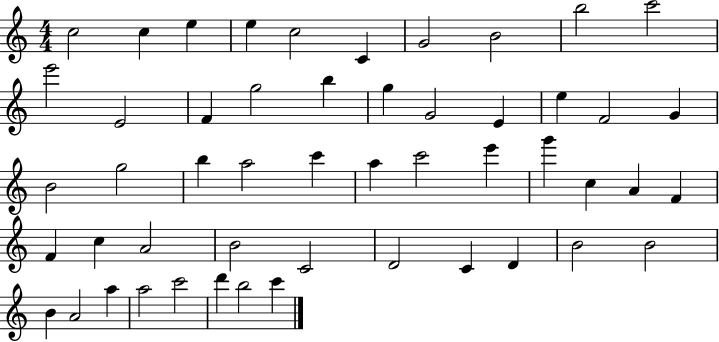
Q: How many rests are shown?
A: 0